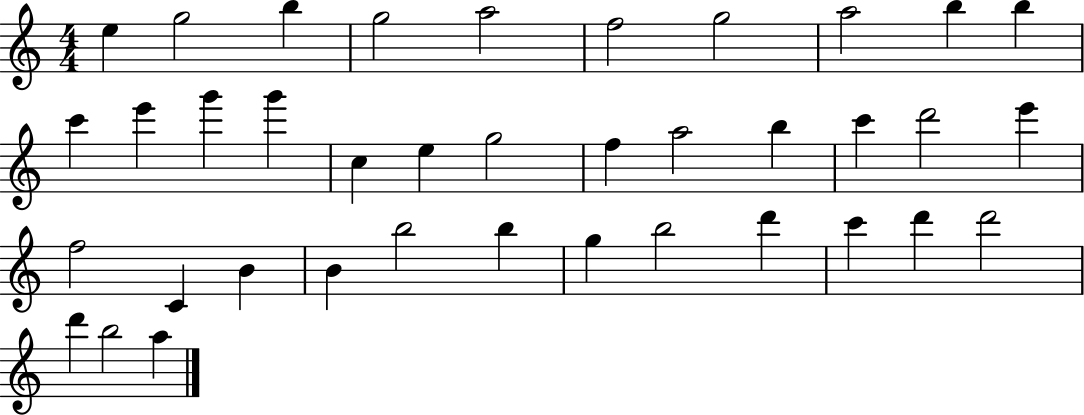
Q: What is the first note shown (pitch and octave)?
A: E5